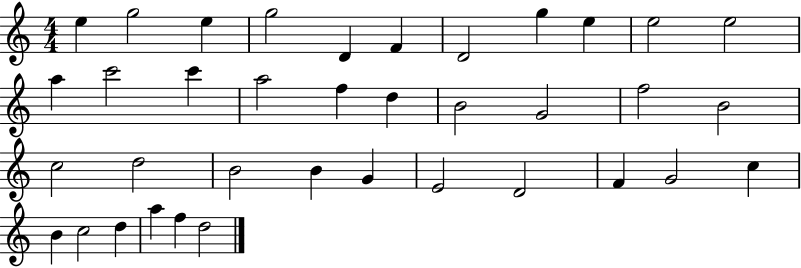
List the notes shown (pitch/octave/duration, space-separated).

E5/q G5/h E5/q G5/h D4/q F4/q D4/h G5/q E5/q E5/h E5/h A5/q C6/h C6/q A5/h F5/q D5/q B4/h G4/h F5/h B4/h C5/h D5/h B4/h B4/q G4/q E4/h D4/h F4/q G4/h C5/q B4/q C5/h D5/q A5/q F5/q D5/h